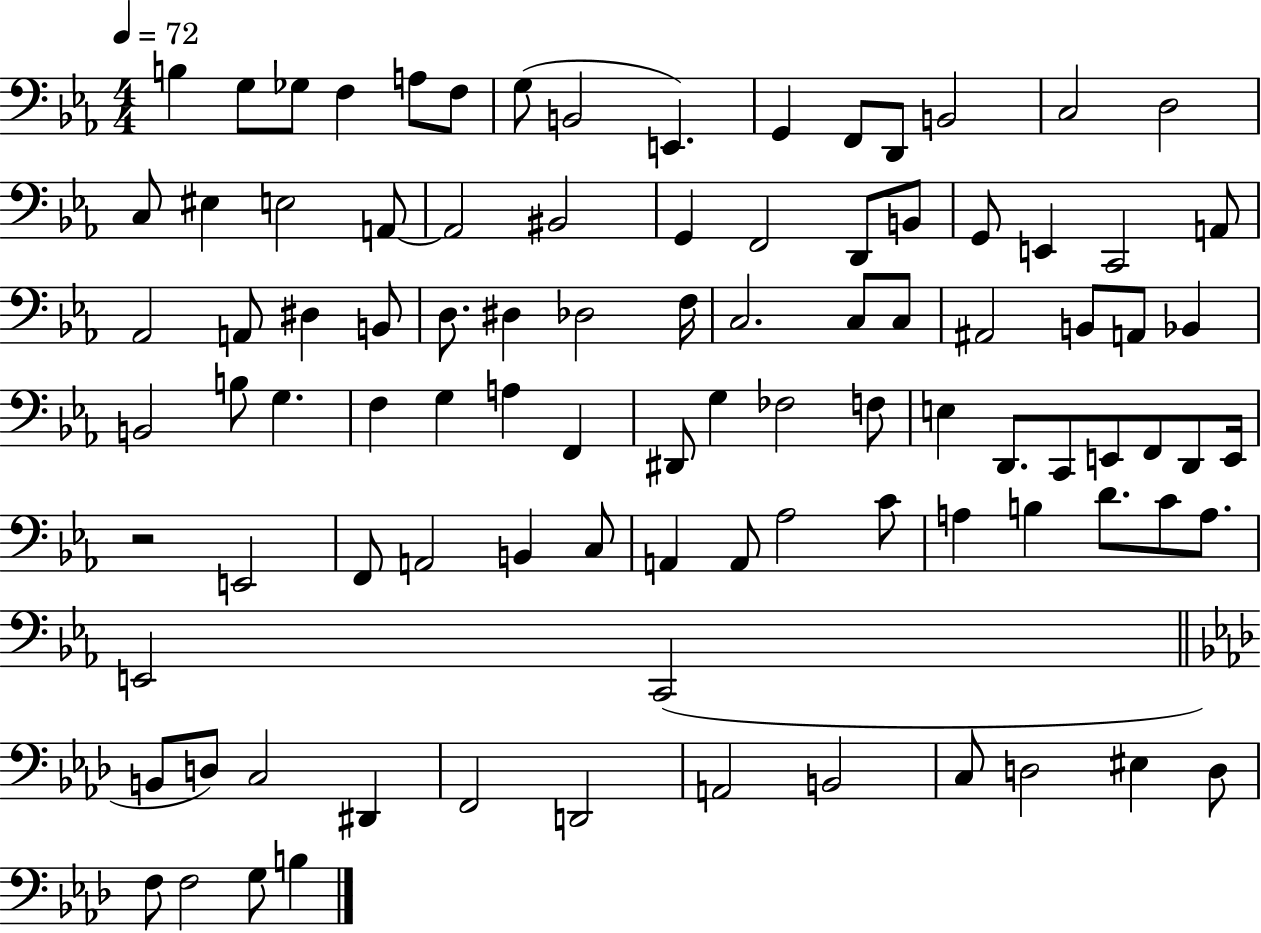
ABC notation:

X:1
T:
M:4/4
L:1/8
Q:1/4=72
K:Eb clef=bass
=B,2 G, _G, F,2 =A, F, | (G, =B,,4 =E,,3) | G,,2 F,, D,, =B,,4 | C,4 D,4 |
C, ^E,2 =E,4 =A,,- | =A,,4 ^B,,4 | G,,2 F,,4 D,, =B,, | G,, =E,,2 C,,4 =A,, |
A,,4 =A,, ^D,2 =B,, | D,3/2 ^D,2 _D,4 F,/2 | C,6 C, C, | ^A,,4 =B,, =A,, _B,,2 |
=B,,4 =B, G,3 | F,2 G,2 =A,2 F,,2 | ^D,, G,2 _F,4 =F, | =E,2 D,,3/2 C,, =E,, F,, D,, =E,,/2 |
z4 =E,,4 | F,, =A,,4 =B,,2 C, | =A,,2 =A,, _A,4 C | =A,2 =B,2 D3/2 C =A,3/2 |
=E,,4 (C,,4 ||
K:Ab clef=bass
=B,, =D,) C,4 ^D,,2 | F,,4 =D,,4 | =A,,4 =B,,4 | C, =D,4 ^E,2 =D, |
F, F,4 G, =B,2 |]